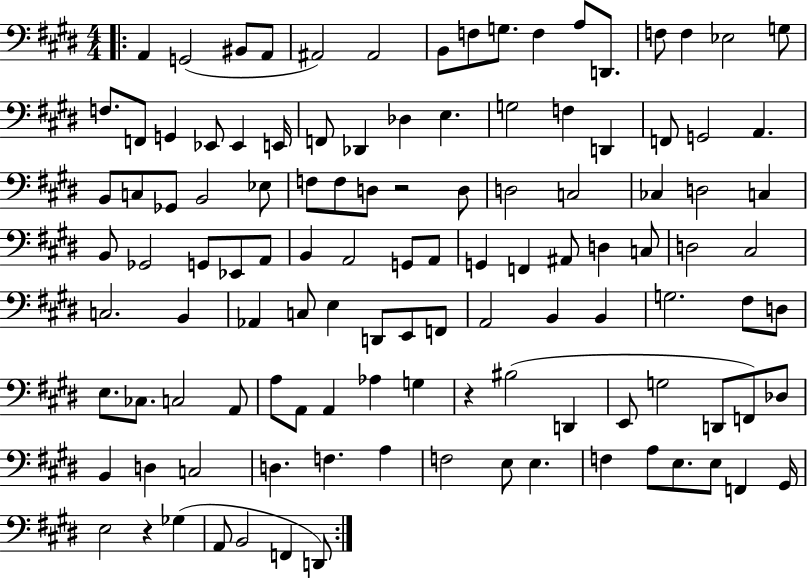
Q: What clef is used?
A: bass